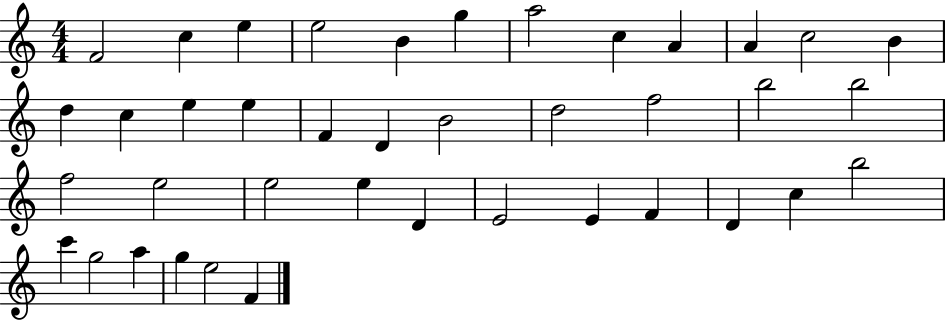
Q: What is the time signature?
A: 4/4